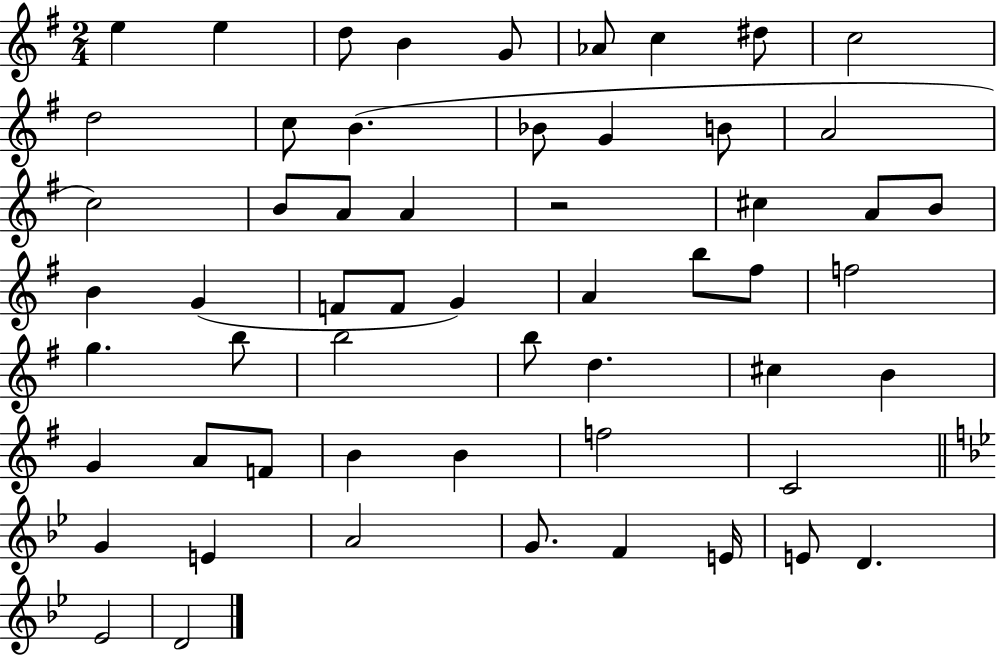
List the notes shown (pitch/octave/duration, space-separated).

E5/q E5/q D5/e B4/q G4/e Ab4/e C5/q D#5/e C5/h D5/h C5/e B4/q. Bb4/e G4/q B4/e A4/h C5/h B4/e A4/e A4/q R/h C#5/q A4/e B4/e B4/q G4/q F4/e F4/e G4/q A4/q B5/e F#5/e F5/h G5/q. B5/e B5/h B5/e D5/q. C#5/q B4/q G4/q A4/e F4/e B4/q B4/q F5/h C4/h G4/q E4/q A4/h G4/e. F4/q E4/s E4/e D4/q. Eb4/h D4/h